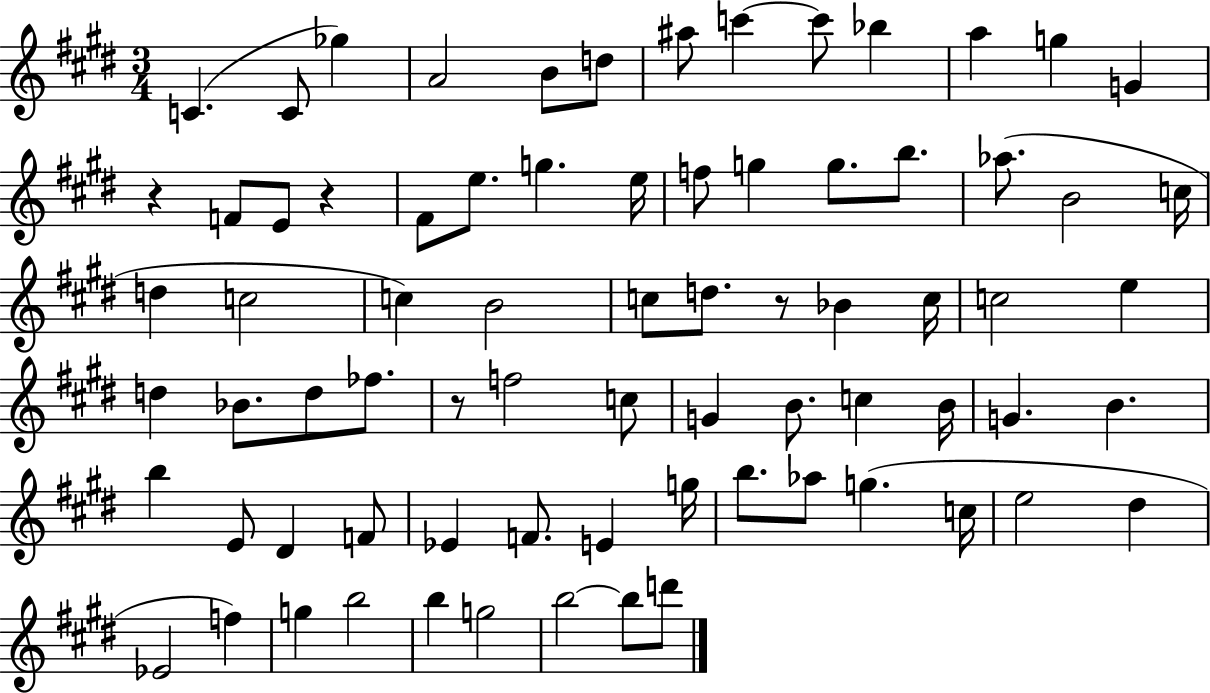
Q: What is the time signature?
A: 3/4